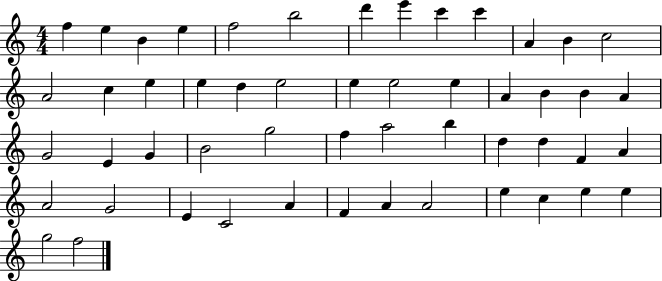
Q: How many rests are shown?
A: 0